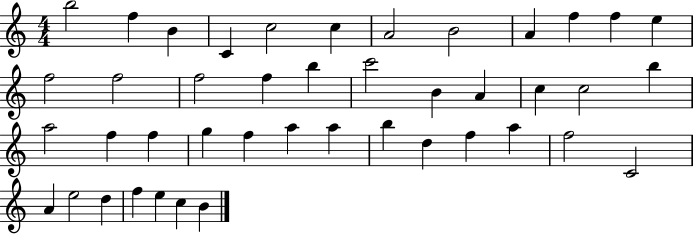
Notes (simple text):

B5/h F5/q B4/q C4/q C5/h C5/q A4/h B4/h A4/q F5/q F5/q E5/q F5/h F5/h F5/h F5/q B5/q C6/h B4/q A4/q C5/q C5/h B5/q A5/h F5/q F5/q G5/q F5/q A5/q A5/q B5/q D5/q F5/q A5/q F5/h C4/h A4/q E5/h D5/q F5/q E5/q C5/q B4/q